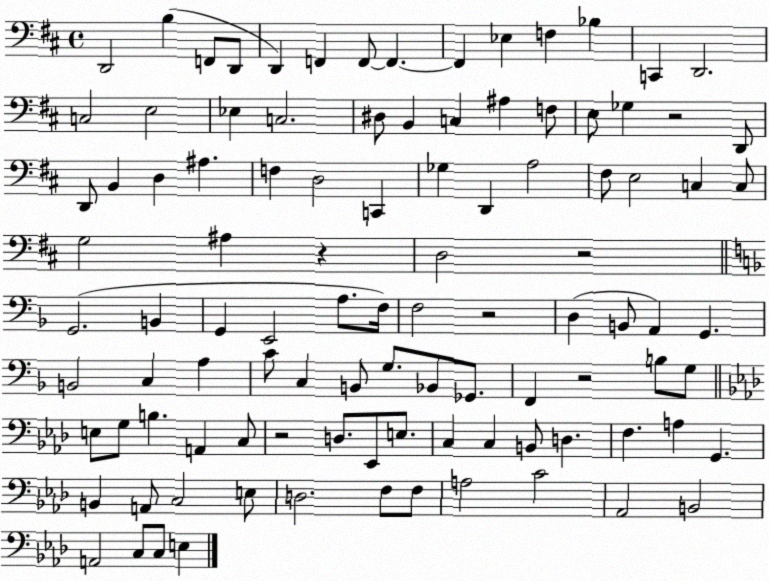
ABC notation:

X:1
T:
M:C
L:1/8
K:D clef=bass
D,,4 (B,2 =F,, D,, | D,,2) =F,,2 =F,,- =F,,3- | =F,,2 _E,2 =F,2 _B,2 | =C,,2 D,,6 |
=C,4 E,4 | _E,2 =C,6 | ^D, B,,2 =C,2 ^A,2 =F, | E, _G,2 z4 D,, |
D,, B,,2 D,2 ^A,3 | =F,2 D,4 =C,,2 | _G,2 D,,2 A,4 | F, E,4 =C,2 =C, |
G,4 ^A,2 z2 | D,4 z4 ||
K:F clef=bass
(G,,6 =B,,2 | G,,2 E,,4 A,3/2 F,/2) | F,4 z4 | (D,2 =B,, A,,2) G,,3 |
=B,,4 C,2 A,2 | C C,2 =B,, G,3/2 _B,, _G,,3/2 | F,,2 z4 =B, G, ||
K:Fm clef=bass
=E, G, =B,3 =A,,2 C, | z4 =D,3/2 E,, =E,3/2 | C,2 C,2 =B,, =D,3 | F,3 =A,2 G,,3 |
=B,,2 =A,, C,4 =E, | =D,6 F, F, | =A,4 C4 | A,,4 =B,,4 |
=A,,4 C, C, =E,2 |]